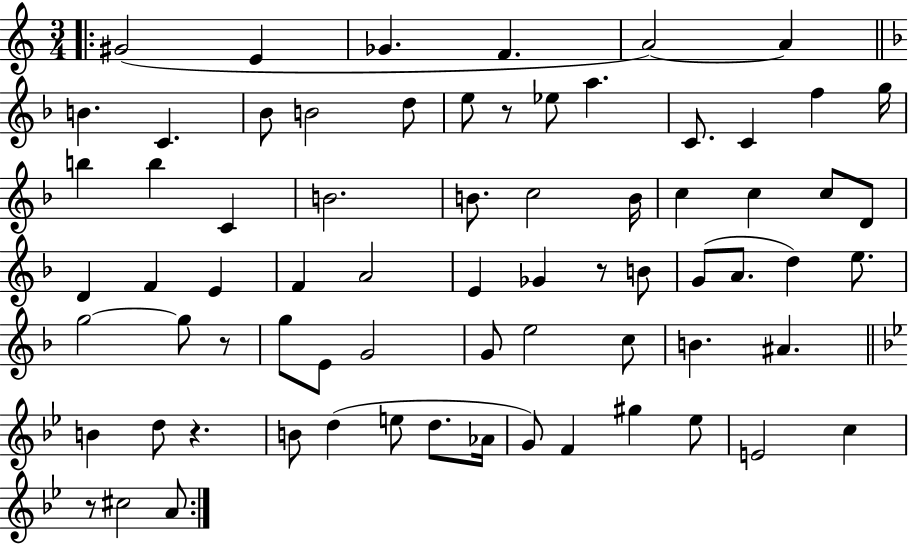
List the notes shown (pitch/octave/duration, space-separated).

G#4/h E4/q Gb4/q. F4/q. A4/h A4/q B4/q. C4/q. Bb4/e B4/h D5/e E5/e R/e Eb5/e A5/q. C4/e. C4/q F5/q G5/s B5/q B5/q C4/q B4/h. B4/e. C5/h B4/s C5/q C5/q C5/e D4/e D4/q F4/q E4/q F4/q A4/h E4/q Gb4/q R/e B4/e G4/e A4/e. D5/q E5/e. G5/h G5/e R/e G5/e E4/e G4/h G4/e E5/h C5/e B4/q. A#4/q. B4/q D5/e R/q. B4/e D5/q E5/e D5/e. Ab4/s G4/e F4/q G#5/q Eb5/e E4/h C5/q R/e C#5/h A4/e